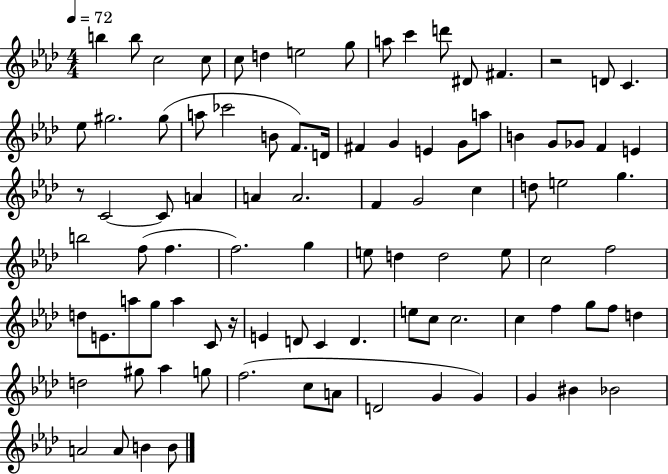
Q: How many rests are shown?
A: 3